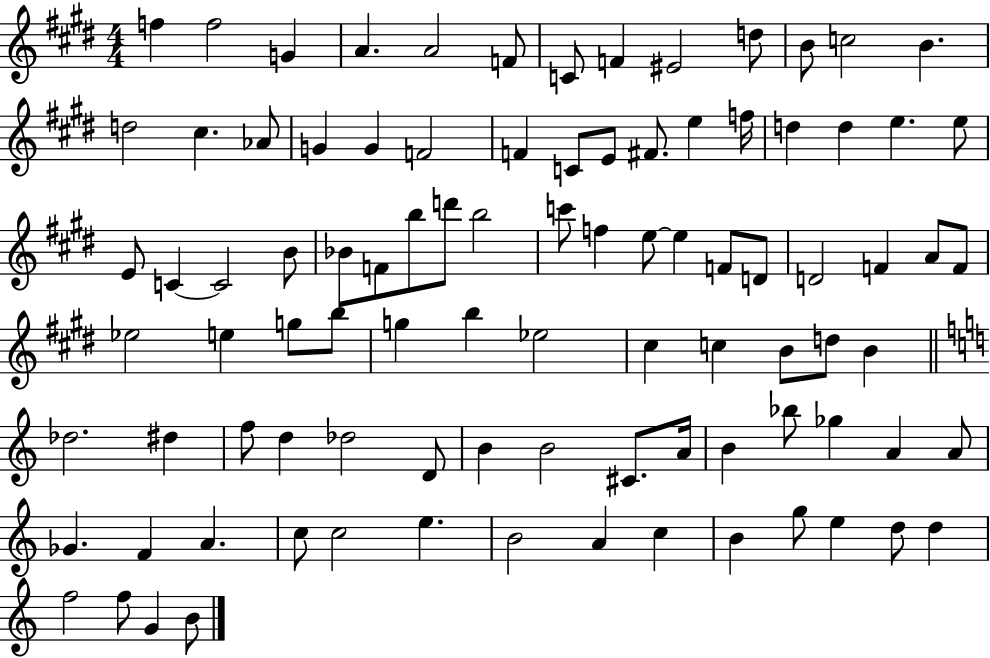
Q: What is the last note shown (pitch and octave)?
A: B4